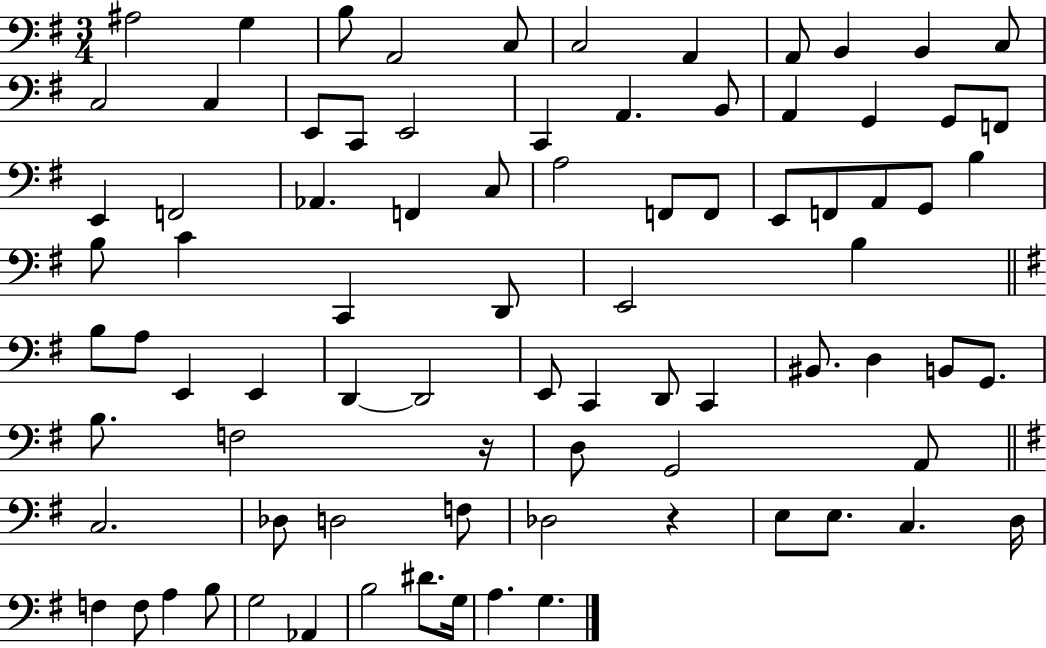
{
  \clef bass
  \numericTimeSignature
  \time 3/4
  \key g \major
  ais2 g4 | b8 a,2 c8 | c2 a,4 | a,8 b,4 b,4 c8 | \break c2 c4 | e,8 c,8 e,2 | c,4 a,4. b,8 | a,4 g,4 g,8 f,8 | \break e,4 f,2 | aes,4. f,4 c8 | a2 f,8 f,8 | e,8 f,8 a,8 g,8 b4 | \break b8 c'4 c,4 d,8 | e,2 b4 | \bar "||" \break \key g \major b8 a8 e,4 e,4 | d,4~ d,2 | e,8 c,4 d,8 c,4 | bis,8. d4 b,8 g,8. | \break b8. f2 r16 | d8 g,2 a,8 | \bar "||" \break \key e \minor c2. | des8 d2 f8 | des2 r4 | e8 e8. c4. d16 | \break f4 f8 a4 b8 | g2 aes,4 | b2 dis'8. g16 | a4. g4. | \break \bar "|."
}